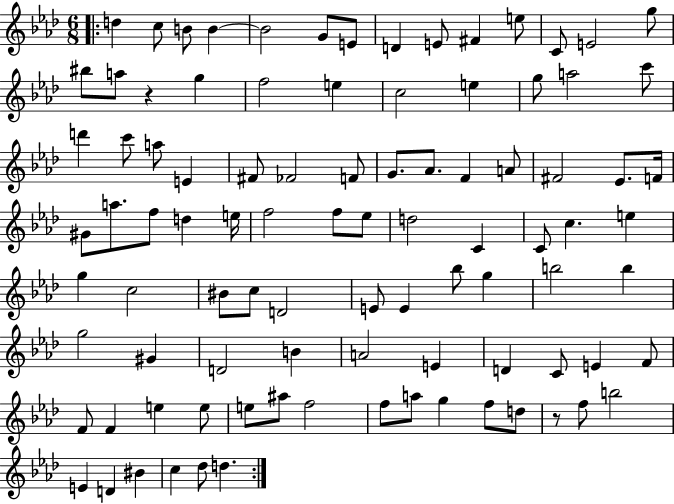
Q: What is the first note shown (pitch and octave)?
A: D5